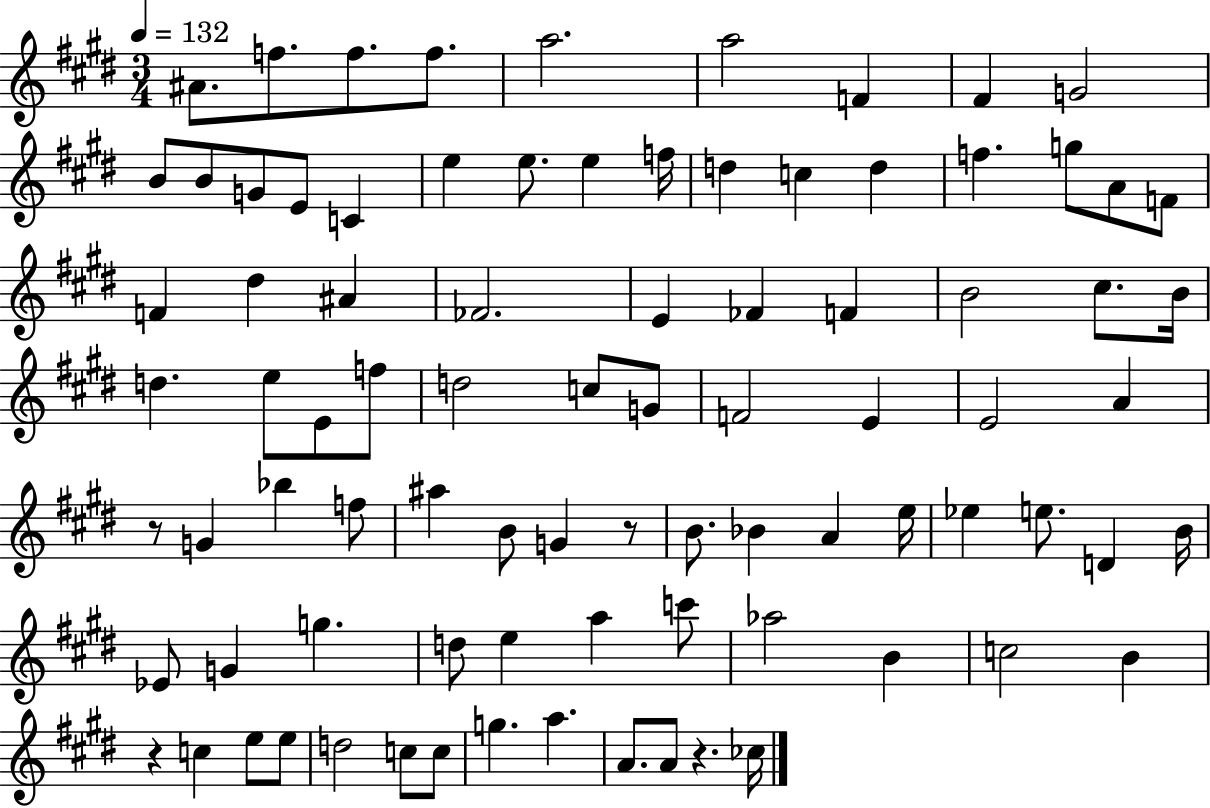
X:1
T:
M:3/4
L:1/8
Q:1/4=132
K:E
^A3/2 =f3/2 =f3/2 =f3/2 | a6 | a4 =F2 | F2 =G4 |
B B =G E =C2 | e2 e3/2 e2 =f/2 | =d2 =c2 =d2 | =f3 =g A =F |
=F2 d2 ^A2 | _F6 | E2 _F2 =F2 | B4 c3/2 B/2 |
=d3 e E =f | =d4 =c =G | =F4 E2 | E4 A2 |
z =G2 _b2 =f | ^a2 B =G2 z | B3/2 _B2 A2 e/2 | _e2 =e3/2 =D2 B/2 |
_E =G2 =g3 | =d e2 a2 =c' | _a4 B2 | =c4 B2 |
z2 =c2 e e | =d4 =c =c | =g3 a3 | A3/2 A z3 _c/2 |]